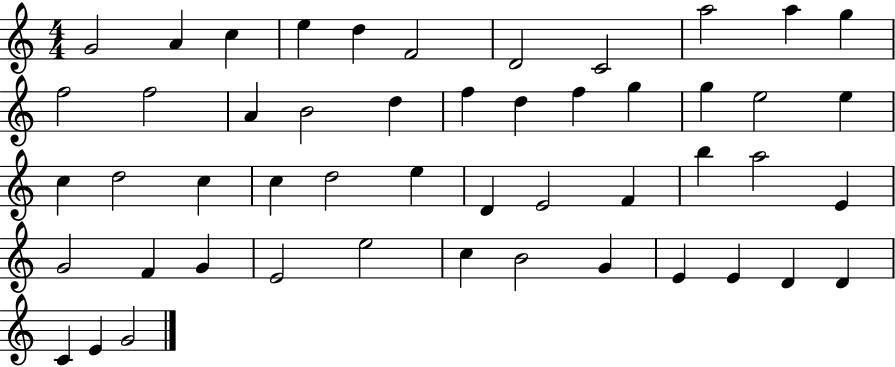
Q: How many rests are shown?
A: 0